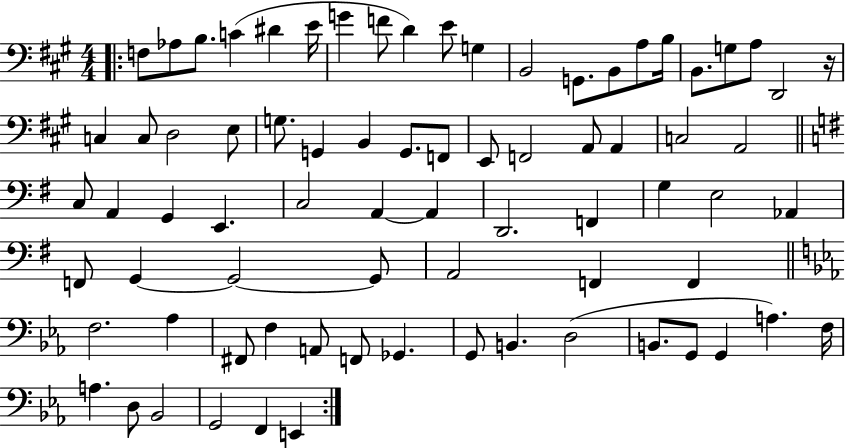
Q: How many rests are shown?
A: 1